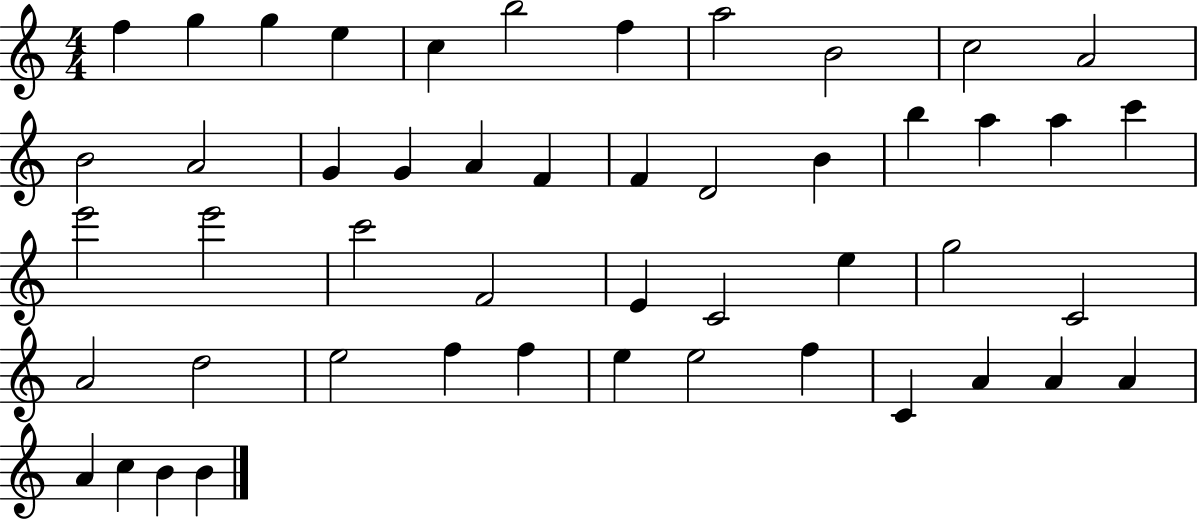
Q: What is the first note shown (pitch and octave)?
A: F5